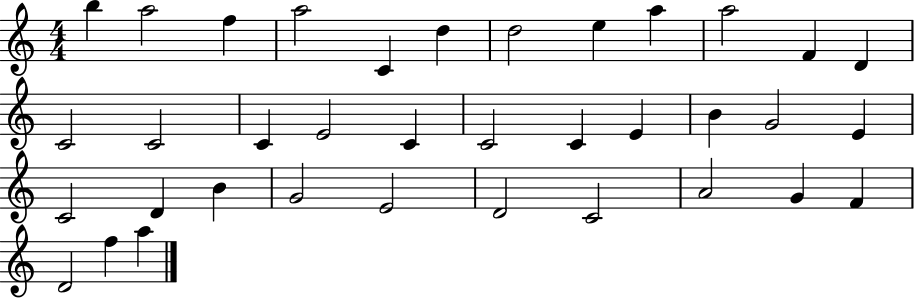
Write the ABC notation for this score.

X:1
T:
M:4/4
L:1/8
K:C
b2 a4 f2 | a4 C2 d2 | d4 e2 a2 | a4 F2 D2 |
C4 C4 | C2 E4 C2 | C4 C2 E2 | B2 G4 E2 |
C4 D2 B2 | G4 E4 | D4 C4 | A4 G2 F2 |
D4 f2 a2 |]